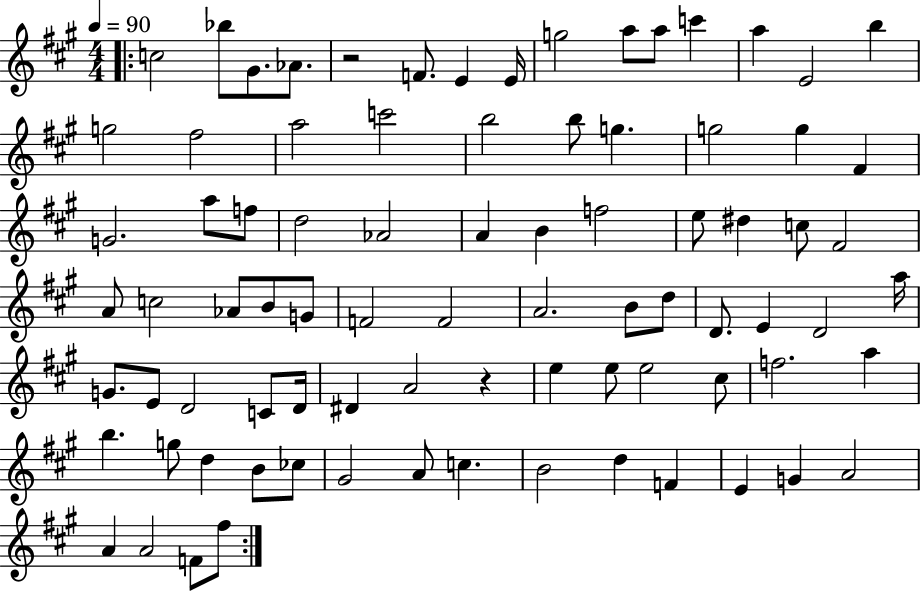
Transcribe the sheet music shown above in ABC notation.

X:1
T:
M:4/4
L:1/8
Q:1/4=90
K:A
|: =c4 _b G3/2 _A3/2 | z4 =F3/2 E2 E/2 | =g4 a a =c'2 | a2 E4 b2 |
=g4 f4 | a4 =c'4 | b4 b =g3 | =g4 =g2 F2 |
=G6 a =f | d4 _A4 | A2 B2 =f4 | e ^d2 =c F4 |
A =c4 _A B =G | =F4 =F4 | A6 B d | D3/2 E2 D4 a/2 |
=G3/2 E D4 =C D/2 | ^D2 A4 z2 | e2 e e4 c | =f6 a2 |
b3 =g d2 B _c | G4 A =c3 | B4 d2 =F2 | E2 =G2 A4 |
A2 A4 =F ^f :|